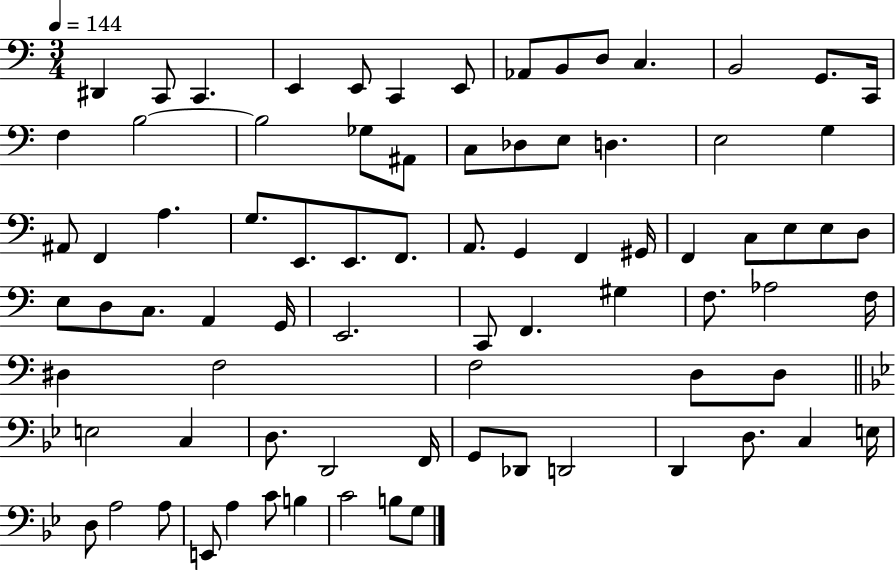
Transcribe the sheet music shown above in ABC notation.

X:1
T:
M:3/4
L:1/8
Q:1/4=144
K:C clef=bass
^D,,2 C,, C,,3 | E,,2 E,, C,,2 E,, | _A,, B,, D, C,3 | B,,4 G,,3/2 C,,/2 |
F,2 B,4- | B,4 _G, ^A,, | C, _D, E, =D,3 | E,4 G,2 |
^A,, F,,2 =A,3 | G,3/2 E,,3/2 E,,3/2 F,,3/2 | A,,3/2 G,,2 F,,2 ^G,,/2 | F,,2 C, E, E, D, |
E, D, C,3/2 A,,2 G,,/2 | E,,6 | C,, F,,3 ^G,2 | F,3/2 _A,4 F,/2 |
^D,2 F,4 | F,4 D, D, ||
K:Gm clef=bass
=E,4 C,2 | D,3/2 D,,4 F,,/2 | G,, _D,, =D,,4 | D,,2 D,3/2 C,2 =E,/2 |
D, A,4 A, | =E,, A,2 C =B,2 | C4 =B, G, |]